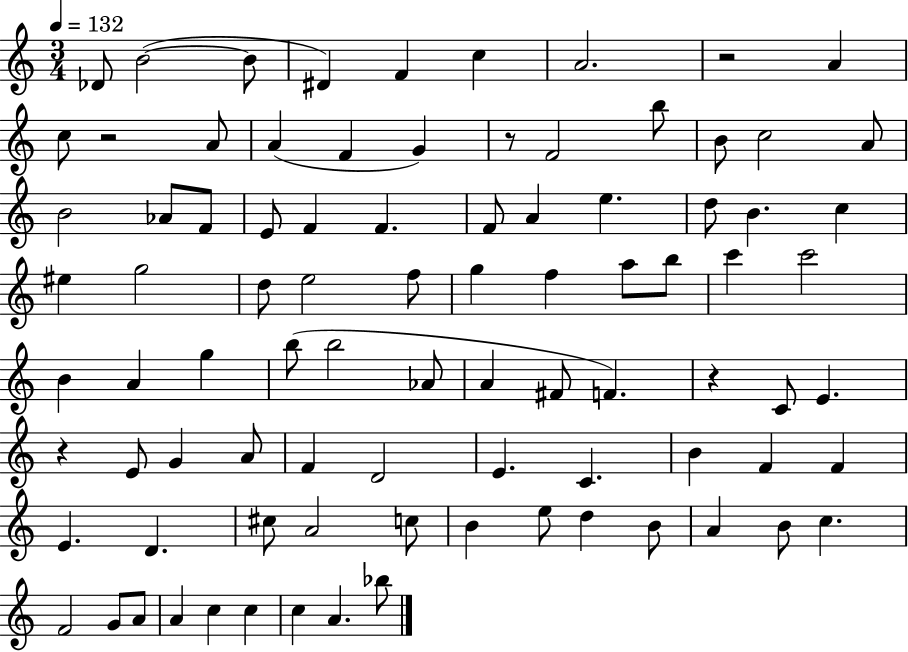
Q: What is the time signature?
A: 3/4